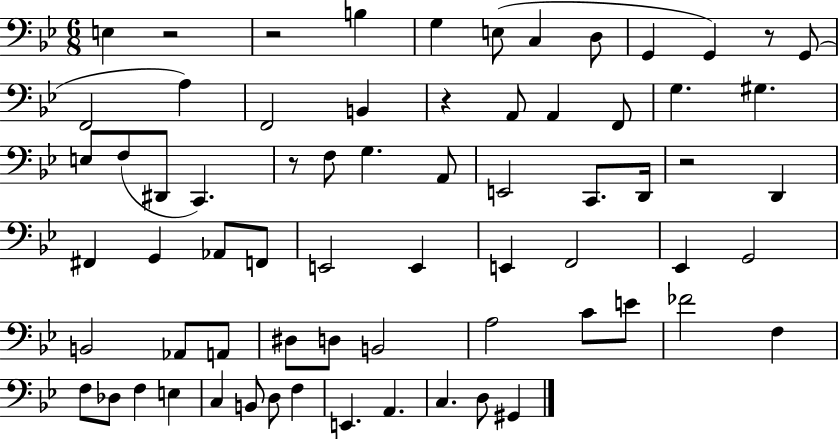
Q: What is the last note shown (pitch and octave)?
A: G#2